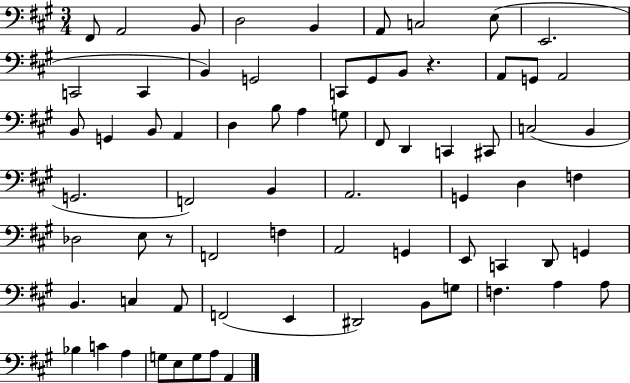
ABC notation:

X:1
T:
M:3/4
L:1/8
K:A clef=bass
F,, A,,4 B,, | D,4 B,,2 | A,, =C,4 (E, | E,,6 |
=C,,4 =C,,2 | B,,2) =G,,4 | =C,, G,, B,, z3 | A,, =G,, A,,4 |
B,, =G,,2 B,, A,,2 | D,2 B, A,2 =G, | F,, D,,2 =C,,2 ^C,, | (=C,4 B,,2 |
=G,,6 | =F,,4) B,,2 | A,,6 | =G,,2 D,2 =F,2 |
_D,4 E, z | =F,,4 =F,2 | A,,4 =G,,2 | E,, =C,,2 D,, =G,,2 |
B,,3 =C,2 A,, | (=F,,4 E,,2 | ^D,,4) B,, =G, | =F,3 A,2 A, |
_B,2 =C2 A,2 | =G, E, =G, A, A,,2 |]